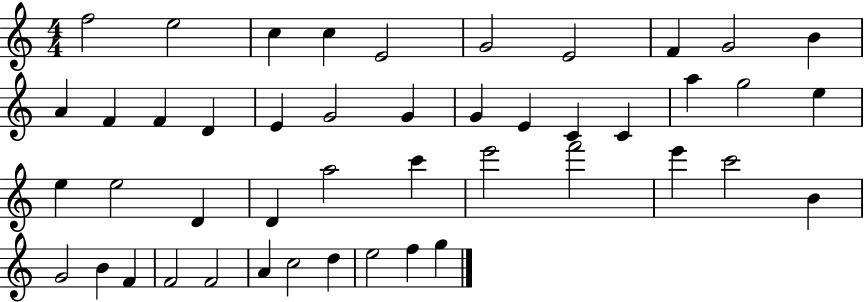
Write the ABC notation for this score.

X:1
T:
M:4/4
L:1/8
K:C
f4 e4 | c2 c2 E4 | G4 E4 | F2 G4 B2 |
A2 F2 F2 D2 | E2 G4 G2 | G2 E2 C2 C2 | a2 g4 e2 |
e2 e4 D2 | D2 a4 c'2 | e'4 f'4 | e'2 c'4 B2 |
G4 B2 F2 | F4 F4 | A2 c4 d2 | e4 f2 g2 |]